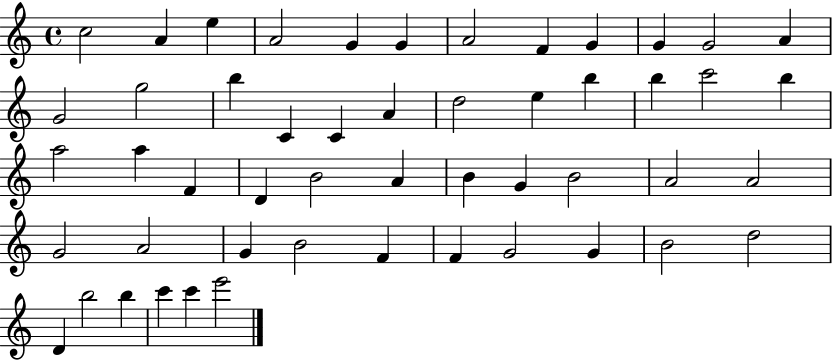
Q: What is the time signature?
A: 4/4